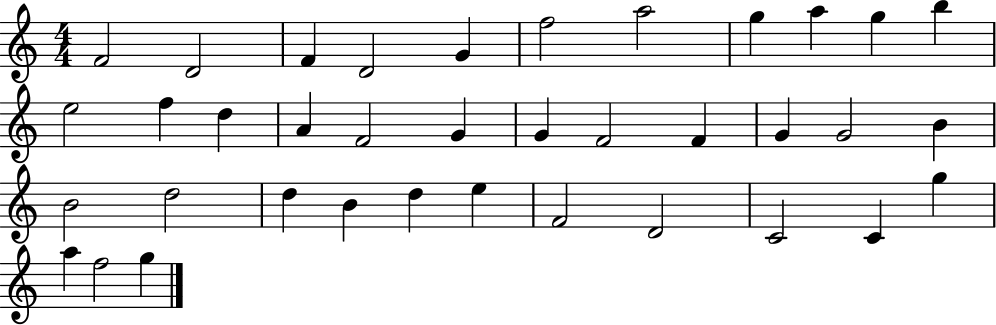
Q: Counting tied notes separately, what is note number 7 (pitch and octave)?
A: A5